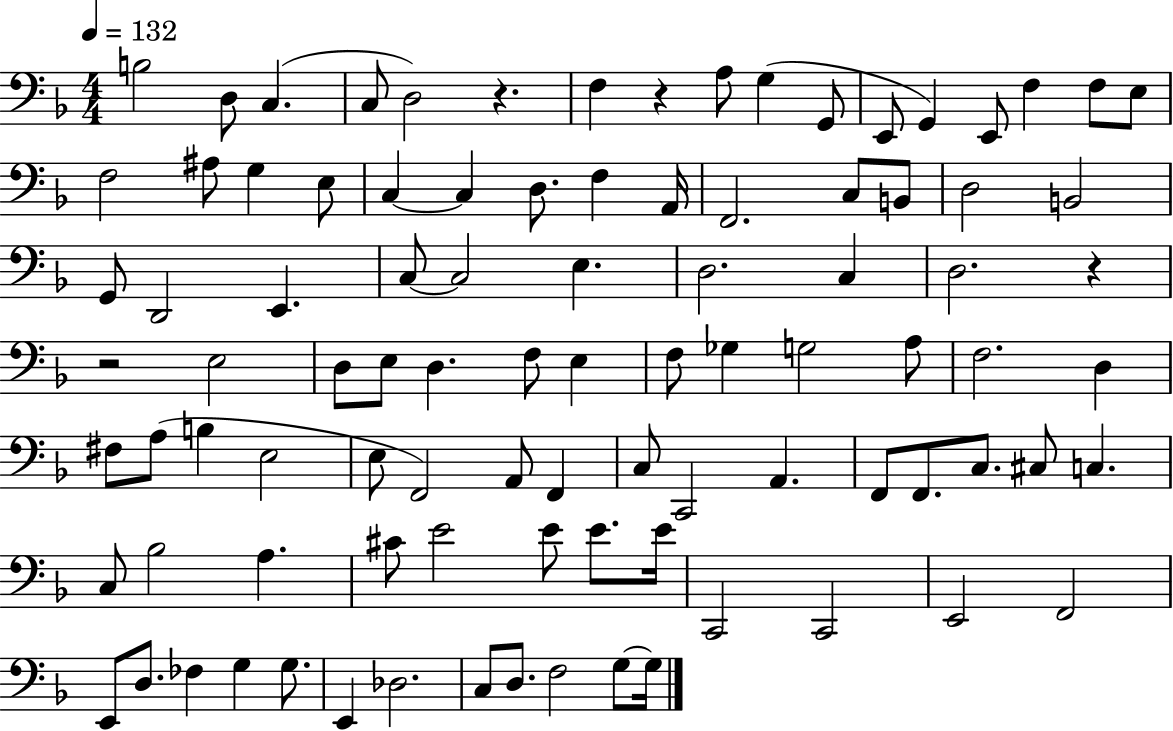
X:1
T:
M:4/4
L:1/8
Q:1/4=132
K:F clef=bass
=B,4 D, (C,3 | C, D,4) z3 | F,2 z2 A, (G,2 G,, | E,, G,,2) E,, F,2 F, E, |
F,4 ^A, G,2 E, | C,2- C,2 D,3/2 F,2 A,,/2 | F,,6 C, =B,, | D,4 =B,,4 |
G,, D,,4 E,,3 | C,- C,4 E,3 | D,6 C,2 | D,6 z2 |
z4 E,4 | D, E, D,3 F, E,2 | F, _G,2 =G,4 A, | F,6 D,2 |
^F, (A, =B,2 E,4 | E, F,,4) A,, F,,2 | C, C,,4 A,,3 | F,, F,,3/2 C,3/2 ^C, =C,3 |
C, B,4 A,3 | ^C E4 E E3/2 E/2 | C,,4 C,,4 | E,,4 F,,4 |
E,, D,3/2 _F,2 G,2 G,3/2 | E,,2 _D,6 | C, D,3/2 F,4 G,- G,/2 |]